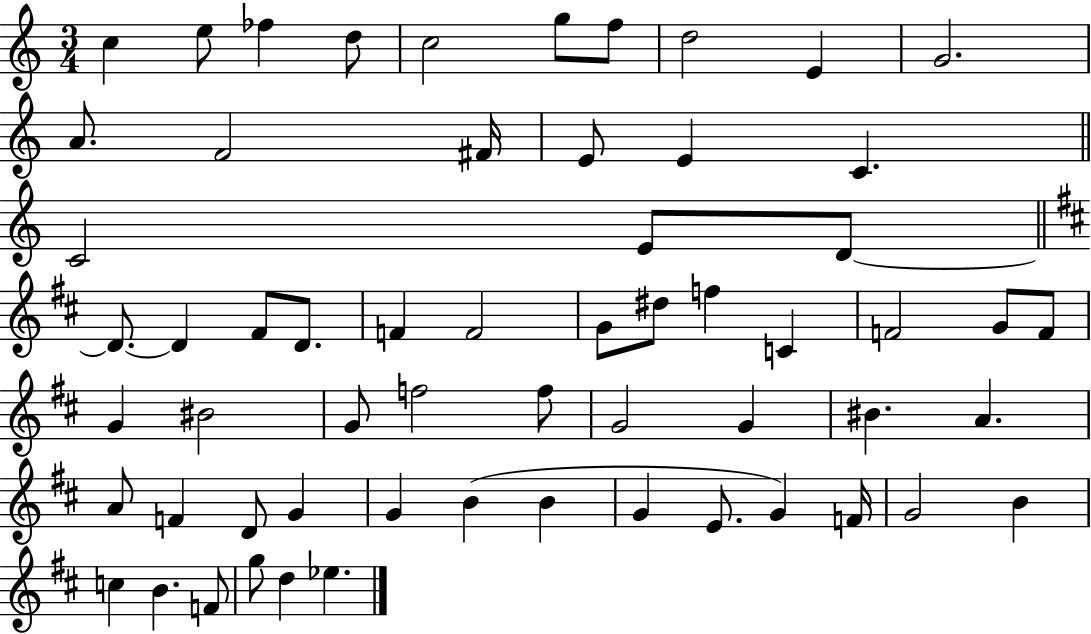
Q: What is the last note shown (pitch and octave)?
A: Eb5